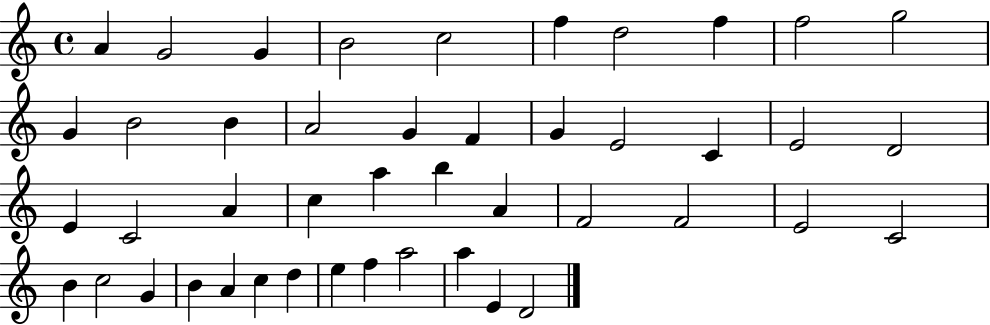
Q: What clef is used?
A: treble